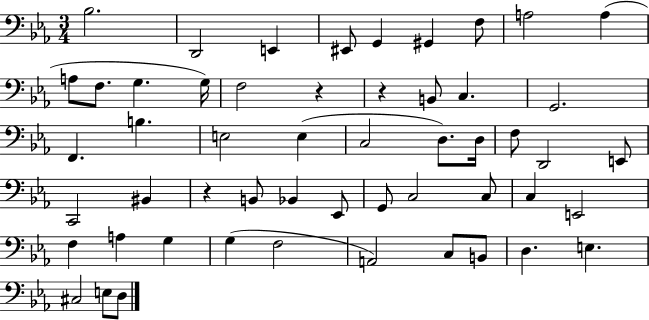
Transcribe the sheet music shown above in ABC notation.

X:1
T:
M:3/4
L:1/8
K:Eb clef=bass
B,6 | D,,4 =E,,2 | ^E,, G,,2 ^G,,2 F, | =A,4 (=A,2 |
=A, F,3/2 G,3 G,/2) | F,4 z2 | z2 =B,, C,3 | G,,6 |
F,,3 =B,3 | =E,4 (=E,2 | C,4 D,3/2) D,/2 | F, D,,4 =E,, |
C,,4 ^B,,2 | z2 =B,, _B,,2 E,, | G,, C,4 C, | C,2 =E,,4 |
F,2 =A,2 G,2 | (G,2 F,4 | =A,,4) C, =B,, | D,3 =E,3 |
^C,4 =E, D, |]